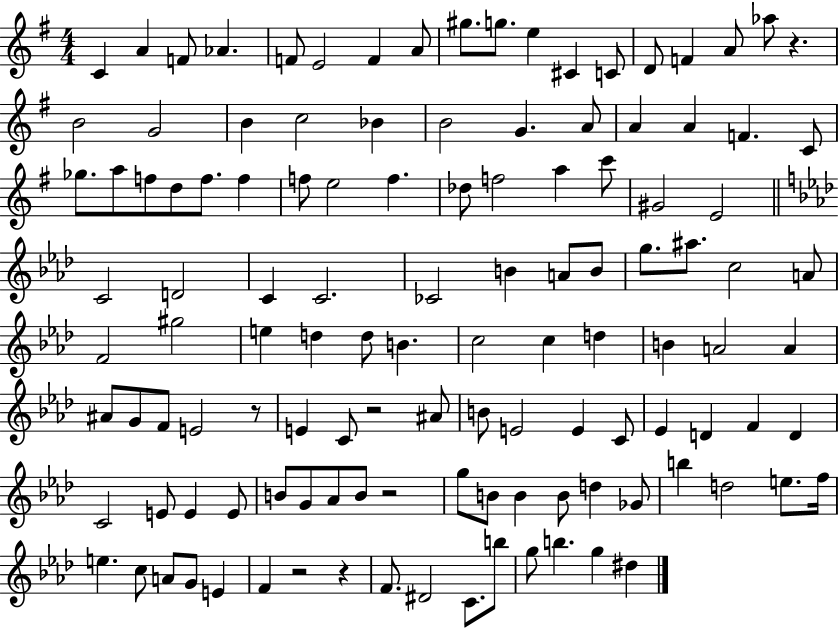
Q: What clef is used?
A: treble